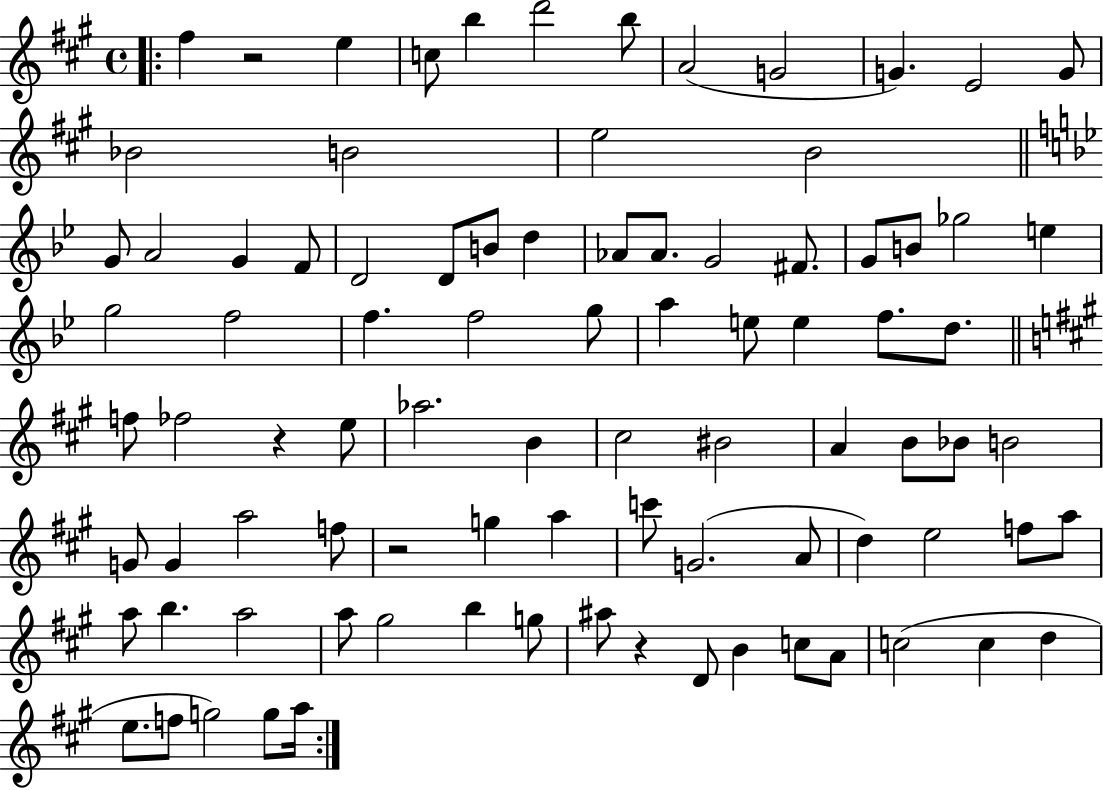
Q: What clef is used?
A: treble